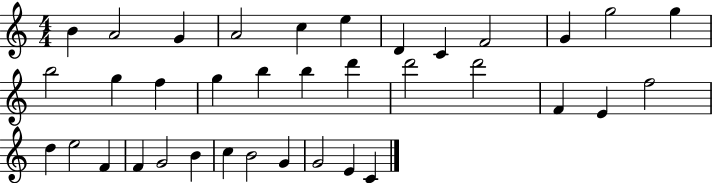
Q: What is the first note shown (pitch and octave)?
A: B4